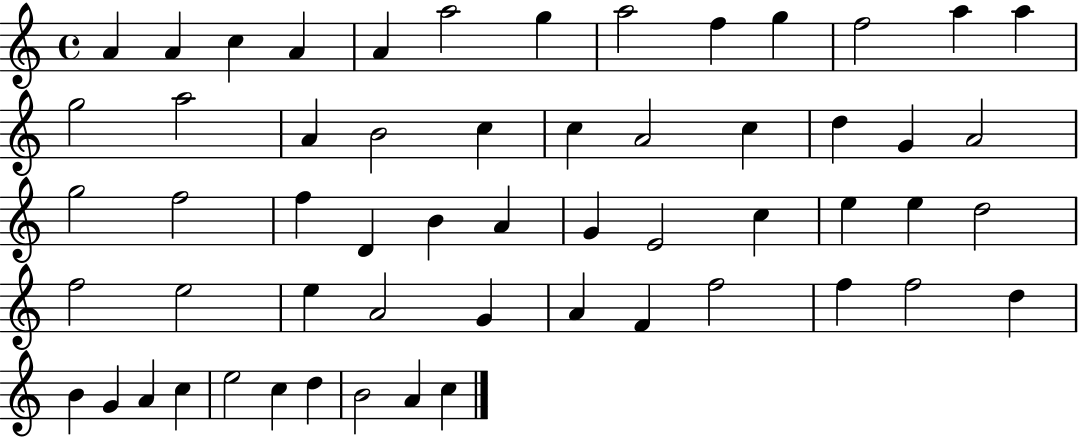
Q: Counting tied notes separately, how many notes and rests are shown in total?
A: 57